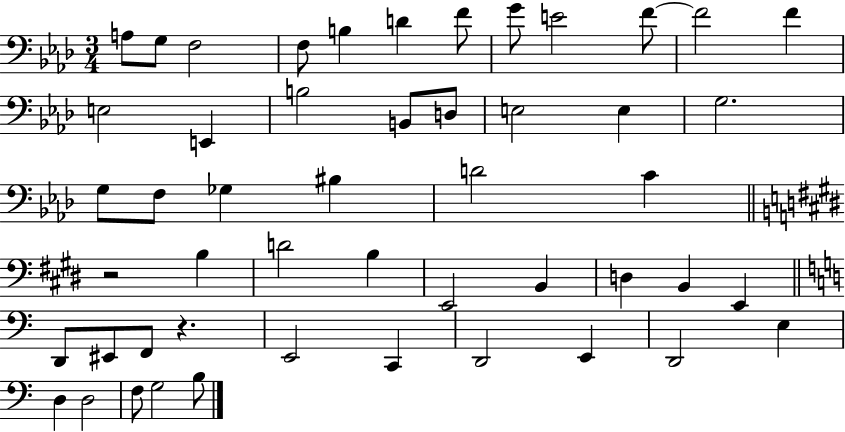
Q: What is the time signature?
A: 3/4